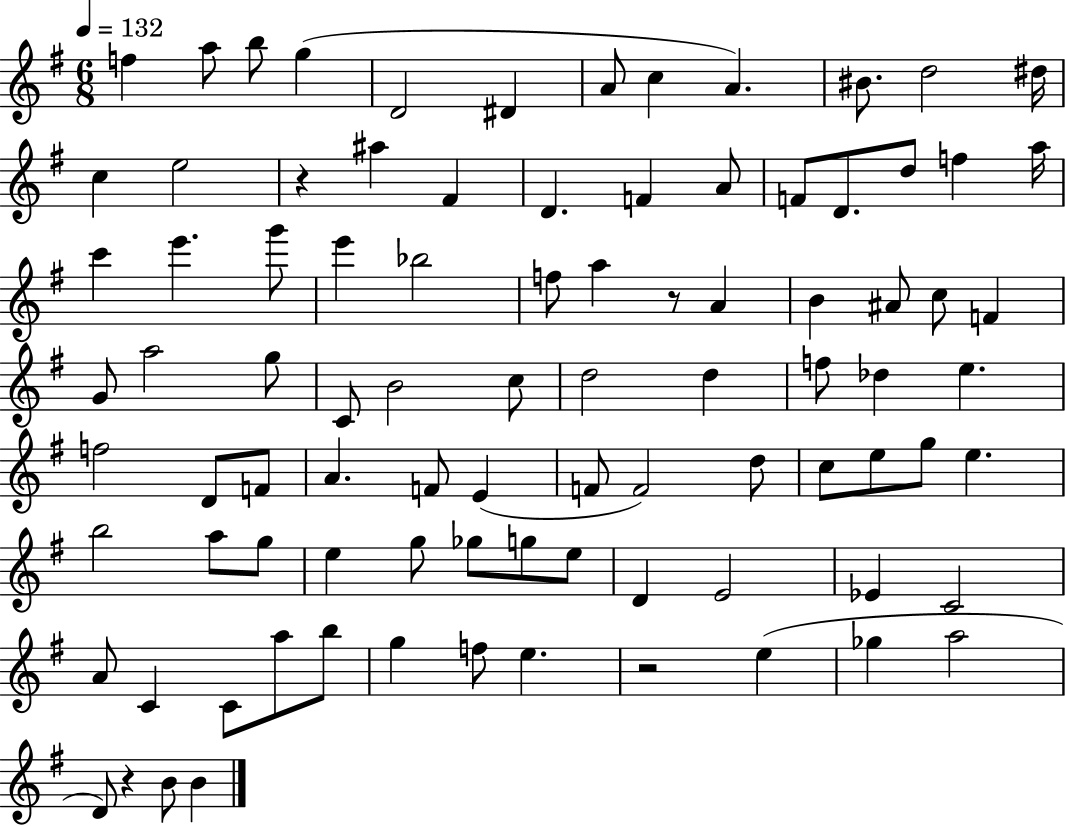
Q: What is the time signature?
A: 6/8